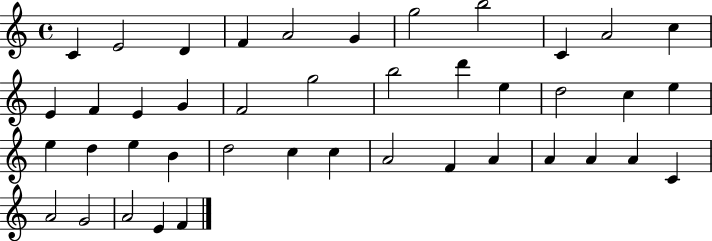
{
  \clef treble
  \time 4/4
  \defaultTimeSignature
  \key c \major
  c'4 e'2 d'4 | f'4 a'2 g'4 | g''2 b''2 | c'4 a'2 c''4 | \break e'4 f'4 e'4 g'4 | f'2 g''2 | b''2 d'''4 e''4 | d''2 c''4 e''4 | \break e''4 d''4 e''4 b'4 | d''2 c''4 c''4 | a'2 f'4 a'4 | a'4 a'4 a'4 c'4 | \break a'2 g'2 | a'2 e'4 f'4 | \bar "|."
}